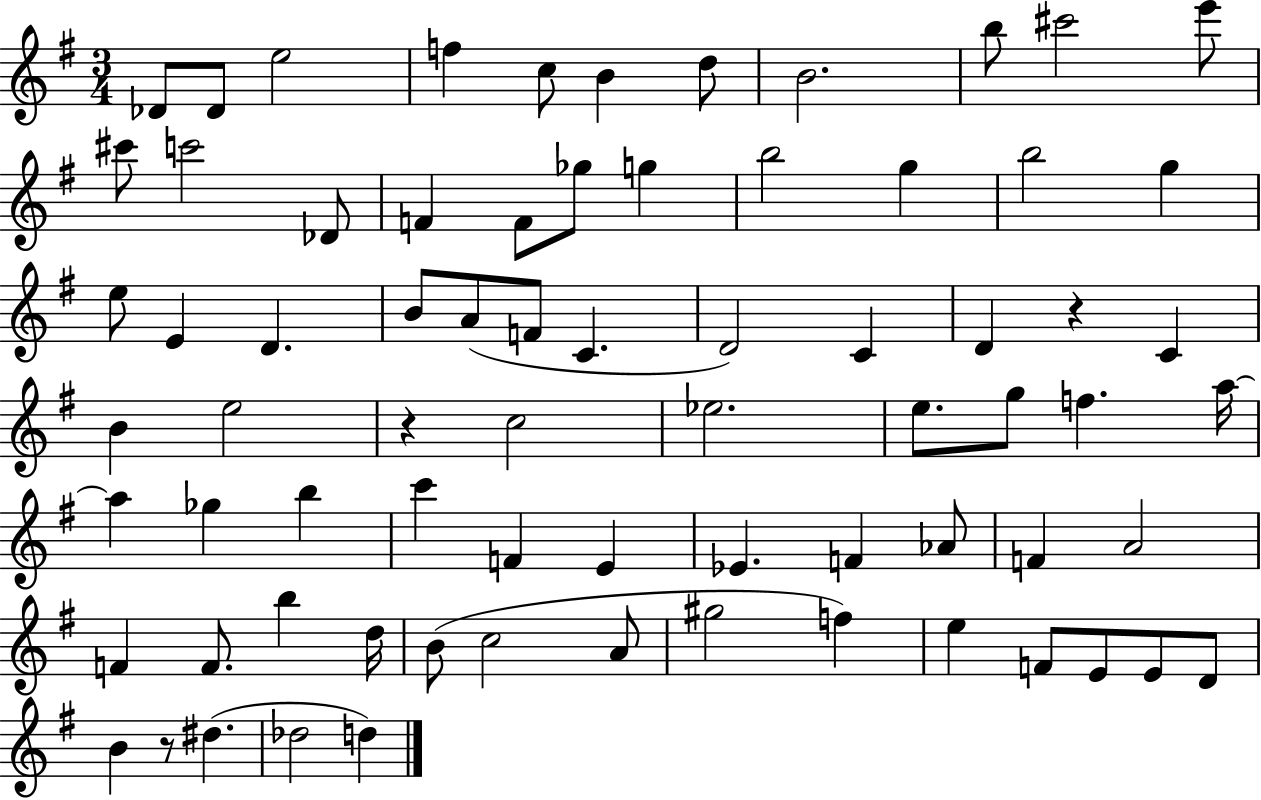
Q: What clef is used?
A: treble